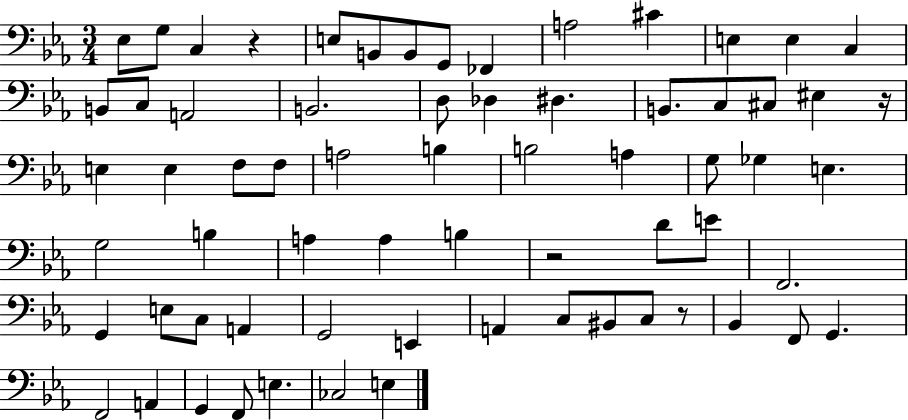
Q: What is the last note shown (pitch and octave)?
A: E3